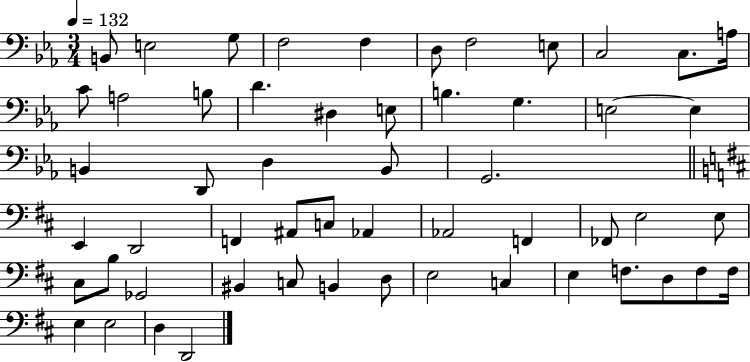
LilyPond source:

{
  \clef bass
  \numericTimeSignature
  \time 3/4
  \key ees \major
  \tempo 4 = 132
  b,8 e2 g8 | f2 f4 | d8 f2 e8 | c2 c8. a16 | \break c'8 a2 b8 | d'4. dis4 e8 | b4. g4. | e2~ e4 | \break b,4 d,8 d4 b,8 | g,2. | \bar "||" \break \key d \major e,4 d,2 | f,4 ais,8 c8 aes,4 | aes,2 f,4 | fes,8 e2 e8 | \break cis8 b8 ges,2 | bis,4 c8 b,4 d8 | e2 c4 | e4 f8. d8 f8 f16 | \break e4 e2 | d4 d,2 | \bar "|."
}